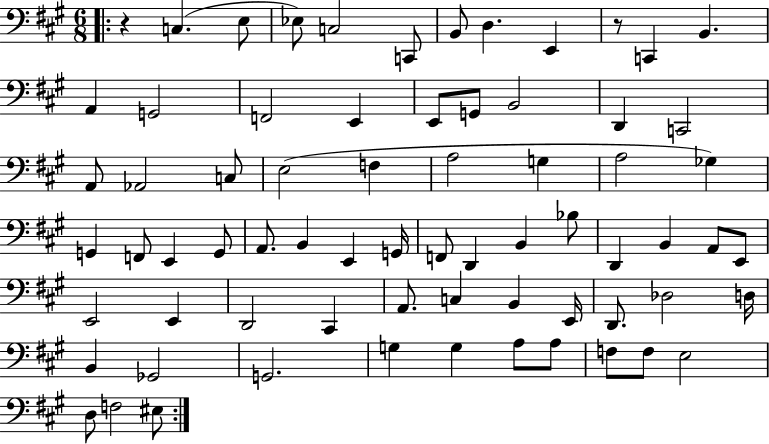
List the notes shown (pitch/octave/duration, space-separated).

R/q C3/q. E3/e Eb3/e C3/h C2/e B2/e D3/q. E2/q R/e C2/q B2/q. A2/q G2/h F2/h E2/q E2/e G2/e B2/h D2/q C2/h A2/e Ab2/h C3/e E3/h F3/q A3/h G3/q A3/h Gb3/q G2/q F2/e E2/q G2/e A2/e. B2/q E2/q G2/s F2/e D2/q B2/q Bb3/e D2/q B2/q A2/e E2/e E2/h E2/q D2/h C#2/q A2/e. C3/q B2/q E2/s D2/e. Db3/h D3/s B2/q Gb2/h G2/h. G3/q G3/q A3/e A3/e F3/e F3/e E3/h D3/e F3/h E#3/e